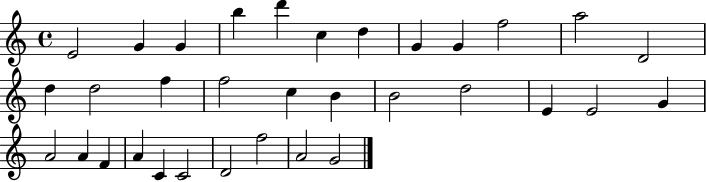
E4/h G4/q G4/q B5/q D6/q C5/q D5/q G4/q G4/q F5/h A5/h D4/h D5/q D5/h F5/q F5/h C5/q B4/q B4/h D5/h E4/q E4/h G4/q A4/h A4/q F4/q A4/q C4/q C4/h D4/h F5/h A4/h G4/h